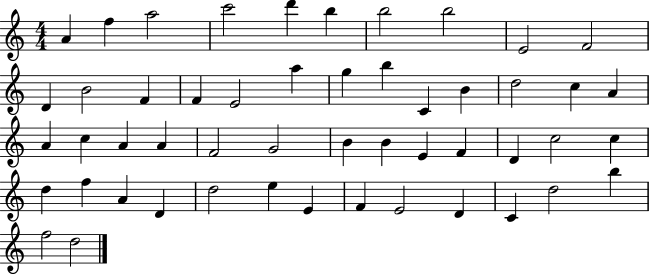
A4/q F5/q A5/h C6/h D6/q B5/q B5/h B5/h E4/h F4/h D4/q B4/h F4/q F4/q E4/h A5/q G5/q B5/q C4/q B4/q D5/h C5/q A4/q A4/q C5/q A4/q A4/q F4/h G4/h B4/q B4/q E4/q F4/q D4/q C5/h C5/q D5/q F5/q A4/q D4/q D5/h E5/q E4/q F4/q E4/h D4/q C4/q D5/h B5/q F5/h D5/h